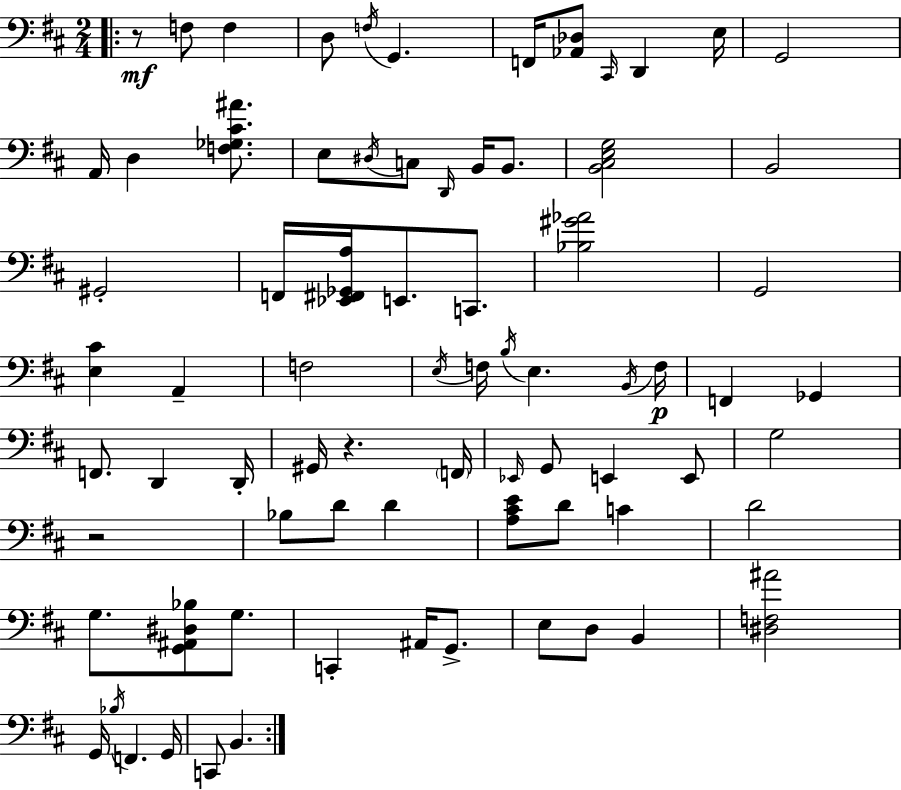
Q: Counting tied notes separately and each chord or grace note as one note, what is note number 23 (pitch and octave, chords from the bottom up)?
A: G#2